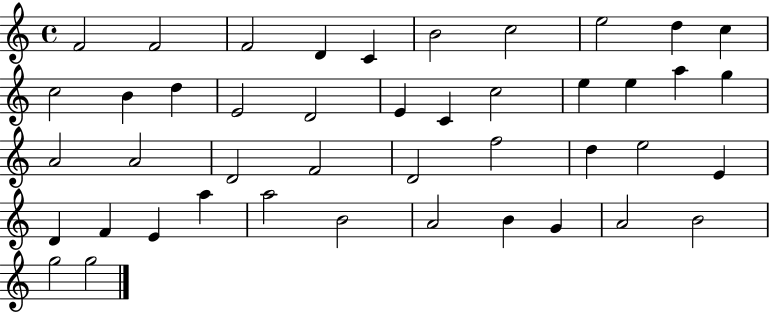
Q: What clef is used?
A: treble